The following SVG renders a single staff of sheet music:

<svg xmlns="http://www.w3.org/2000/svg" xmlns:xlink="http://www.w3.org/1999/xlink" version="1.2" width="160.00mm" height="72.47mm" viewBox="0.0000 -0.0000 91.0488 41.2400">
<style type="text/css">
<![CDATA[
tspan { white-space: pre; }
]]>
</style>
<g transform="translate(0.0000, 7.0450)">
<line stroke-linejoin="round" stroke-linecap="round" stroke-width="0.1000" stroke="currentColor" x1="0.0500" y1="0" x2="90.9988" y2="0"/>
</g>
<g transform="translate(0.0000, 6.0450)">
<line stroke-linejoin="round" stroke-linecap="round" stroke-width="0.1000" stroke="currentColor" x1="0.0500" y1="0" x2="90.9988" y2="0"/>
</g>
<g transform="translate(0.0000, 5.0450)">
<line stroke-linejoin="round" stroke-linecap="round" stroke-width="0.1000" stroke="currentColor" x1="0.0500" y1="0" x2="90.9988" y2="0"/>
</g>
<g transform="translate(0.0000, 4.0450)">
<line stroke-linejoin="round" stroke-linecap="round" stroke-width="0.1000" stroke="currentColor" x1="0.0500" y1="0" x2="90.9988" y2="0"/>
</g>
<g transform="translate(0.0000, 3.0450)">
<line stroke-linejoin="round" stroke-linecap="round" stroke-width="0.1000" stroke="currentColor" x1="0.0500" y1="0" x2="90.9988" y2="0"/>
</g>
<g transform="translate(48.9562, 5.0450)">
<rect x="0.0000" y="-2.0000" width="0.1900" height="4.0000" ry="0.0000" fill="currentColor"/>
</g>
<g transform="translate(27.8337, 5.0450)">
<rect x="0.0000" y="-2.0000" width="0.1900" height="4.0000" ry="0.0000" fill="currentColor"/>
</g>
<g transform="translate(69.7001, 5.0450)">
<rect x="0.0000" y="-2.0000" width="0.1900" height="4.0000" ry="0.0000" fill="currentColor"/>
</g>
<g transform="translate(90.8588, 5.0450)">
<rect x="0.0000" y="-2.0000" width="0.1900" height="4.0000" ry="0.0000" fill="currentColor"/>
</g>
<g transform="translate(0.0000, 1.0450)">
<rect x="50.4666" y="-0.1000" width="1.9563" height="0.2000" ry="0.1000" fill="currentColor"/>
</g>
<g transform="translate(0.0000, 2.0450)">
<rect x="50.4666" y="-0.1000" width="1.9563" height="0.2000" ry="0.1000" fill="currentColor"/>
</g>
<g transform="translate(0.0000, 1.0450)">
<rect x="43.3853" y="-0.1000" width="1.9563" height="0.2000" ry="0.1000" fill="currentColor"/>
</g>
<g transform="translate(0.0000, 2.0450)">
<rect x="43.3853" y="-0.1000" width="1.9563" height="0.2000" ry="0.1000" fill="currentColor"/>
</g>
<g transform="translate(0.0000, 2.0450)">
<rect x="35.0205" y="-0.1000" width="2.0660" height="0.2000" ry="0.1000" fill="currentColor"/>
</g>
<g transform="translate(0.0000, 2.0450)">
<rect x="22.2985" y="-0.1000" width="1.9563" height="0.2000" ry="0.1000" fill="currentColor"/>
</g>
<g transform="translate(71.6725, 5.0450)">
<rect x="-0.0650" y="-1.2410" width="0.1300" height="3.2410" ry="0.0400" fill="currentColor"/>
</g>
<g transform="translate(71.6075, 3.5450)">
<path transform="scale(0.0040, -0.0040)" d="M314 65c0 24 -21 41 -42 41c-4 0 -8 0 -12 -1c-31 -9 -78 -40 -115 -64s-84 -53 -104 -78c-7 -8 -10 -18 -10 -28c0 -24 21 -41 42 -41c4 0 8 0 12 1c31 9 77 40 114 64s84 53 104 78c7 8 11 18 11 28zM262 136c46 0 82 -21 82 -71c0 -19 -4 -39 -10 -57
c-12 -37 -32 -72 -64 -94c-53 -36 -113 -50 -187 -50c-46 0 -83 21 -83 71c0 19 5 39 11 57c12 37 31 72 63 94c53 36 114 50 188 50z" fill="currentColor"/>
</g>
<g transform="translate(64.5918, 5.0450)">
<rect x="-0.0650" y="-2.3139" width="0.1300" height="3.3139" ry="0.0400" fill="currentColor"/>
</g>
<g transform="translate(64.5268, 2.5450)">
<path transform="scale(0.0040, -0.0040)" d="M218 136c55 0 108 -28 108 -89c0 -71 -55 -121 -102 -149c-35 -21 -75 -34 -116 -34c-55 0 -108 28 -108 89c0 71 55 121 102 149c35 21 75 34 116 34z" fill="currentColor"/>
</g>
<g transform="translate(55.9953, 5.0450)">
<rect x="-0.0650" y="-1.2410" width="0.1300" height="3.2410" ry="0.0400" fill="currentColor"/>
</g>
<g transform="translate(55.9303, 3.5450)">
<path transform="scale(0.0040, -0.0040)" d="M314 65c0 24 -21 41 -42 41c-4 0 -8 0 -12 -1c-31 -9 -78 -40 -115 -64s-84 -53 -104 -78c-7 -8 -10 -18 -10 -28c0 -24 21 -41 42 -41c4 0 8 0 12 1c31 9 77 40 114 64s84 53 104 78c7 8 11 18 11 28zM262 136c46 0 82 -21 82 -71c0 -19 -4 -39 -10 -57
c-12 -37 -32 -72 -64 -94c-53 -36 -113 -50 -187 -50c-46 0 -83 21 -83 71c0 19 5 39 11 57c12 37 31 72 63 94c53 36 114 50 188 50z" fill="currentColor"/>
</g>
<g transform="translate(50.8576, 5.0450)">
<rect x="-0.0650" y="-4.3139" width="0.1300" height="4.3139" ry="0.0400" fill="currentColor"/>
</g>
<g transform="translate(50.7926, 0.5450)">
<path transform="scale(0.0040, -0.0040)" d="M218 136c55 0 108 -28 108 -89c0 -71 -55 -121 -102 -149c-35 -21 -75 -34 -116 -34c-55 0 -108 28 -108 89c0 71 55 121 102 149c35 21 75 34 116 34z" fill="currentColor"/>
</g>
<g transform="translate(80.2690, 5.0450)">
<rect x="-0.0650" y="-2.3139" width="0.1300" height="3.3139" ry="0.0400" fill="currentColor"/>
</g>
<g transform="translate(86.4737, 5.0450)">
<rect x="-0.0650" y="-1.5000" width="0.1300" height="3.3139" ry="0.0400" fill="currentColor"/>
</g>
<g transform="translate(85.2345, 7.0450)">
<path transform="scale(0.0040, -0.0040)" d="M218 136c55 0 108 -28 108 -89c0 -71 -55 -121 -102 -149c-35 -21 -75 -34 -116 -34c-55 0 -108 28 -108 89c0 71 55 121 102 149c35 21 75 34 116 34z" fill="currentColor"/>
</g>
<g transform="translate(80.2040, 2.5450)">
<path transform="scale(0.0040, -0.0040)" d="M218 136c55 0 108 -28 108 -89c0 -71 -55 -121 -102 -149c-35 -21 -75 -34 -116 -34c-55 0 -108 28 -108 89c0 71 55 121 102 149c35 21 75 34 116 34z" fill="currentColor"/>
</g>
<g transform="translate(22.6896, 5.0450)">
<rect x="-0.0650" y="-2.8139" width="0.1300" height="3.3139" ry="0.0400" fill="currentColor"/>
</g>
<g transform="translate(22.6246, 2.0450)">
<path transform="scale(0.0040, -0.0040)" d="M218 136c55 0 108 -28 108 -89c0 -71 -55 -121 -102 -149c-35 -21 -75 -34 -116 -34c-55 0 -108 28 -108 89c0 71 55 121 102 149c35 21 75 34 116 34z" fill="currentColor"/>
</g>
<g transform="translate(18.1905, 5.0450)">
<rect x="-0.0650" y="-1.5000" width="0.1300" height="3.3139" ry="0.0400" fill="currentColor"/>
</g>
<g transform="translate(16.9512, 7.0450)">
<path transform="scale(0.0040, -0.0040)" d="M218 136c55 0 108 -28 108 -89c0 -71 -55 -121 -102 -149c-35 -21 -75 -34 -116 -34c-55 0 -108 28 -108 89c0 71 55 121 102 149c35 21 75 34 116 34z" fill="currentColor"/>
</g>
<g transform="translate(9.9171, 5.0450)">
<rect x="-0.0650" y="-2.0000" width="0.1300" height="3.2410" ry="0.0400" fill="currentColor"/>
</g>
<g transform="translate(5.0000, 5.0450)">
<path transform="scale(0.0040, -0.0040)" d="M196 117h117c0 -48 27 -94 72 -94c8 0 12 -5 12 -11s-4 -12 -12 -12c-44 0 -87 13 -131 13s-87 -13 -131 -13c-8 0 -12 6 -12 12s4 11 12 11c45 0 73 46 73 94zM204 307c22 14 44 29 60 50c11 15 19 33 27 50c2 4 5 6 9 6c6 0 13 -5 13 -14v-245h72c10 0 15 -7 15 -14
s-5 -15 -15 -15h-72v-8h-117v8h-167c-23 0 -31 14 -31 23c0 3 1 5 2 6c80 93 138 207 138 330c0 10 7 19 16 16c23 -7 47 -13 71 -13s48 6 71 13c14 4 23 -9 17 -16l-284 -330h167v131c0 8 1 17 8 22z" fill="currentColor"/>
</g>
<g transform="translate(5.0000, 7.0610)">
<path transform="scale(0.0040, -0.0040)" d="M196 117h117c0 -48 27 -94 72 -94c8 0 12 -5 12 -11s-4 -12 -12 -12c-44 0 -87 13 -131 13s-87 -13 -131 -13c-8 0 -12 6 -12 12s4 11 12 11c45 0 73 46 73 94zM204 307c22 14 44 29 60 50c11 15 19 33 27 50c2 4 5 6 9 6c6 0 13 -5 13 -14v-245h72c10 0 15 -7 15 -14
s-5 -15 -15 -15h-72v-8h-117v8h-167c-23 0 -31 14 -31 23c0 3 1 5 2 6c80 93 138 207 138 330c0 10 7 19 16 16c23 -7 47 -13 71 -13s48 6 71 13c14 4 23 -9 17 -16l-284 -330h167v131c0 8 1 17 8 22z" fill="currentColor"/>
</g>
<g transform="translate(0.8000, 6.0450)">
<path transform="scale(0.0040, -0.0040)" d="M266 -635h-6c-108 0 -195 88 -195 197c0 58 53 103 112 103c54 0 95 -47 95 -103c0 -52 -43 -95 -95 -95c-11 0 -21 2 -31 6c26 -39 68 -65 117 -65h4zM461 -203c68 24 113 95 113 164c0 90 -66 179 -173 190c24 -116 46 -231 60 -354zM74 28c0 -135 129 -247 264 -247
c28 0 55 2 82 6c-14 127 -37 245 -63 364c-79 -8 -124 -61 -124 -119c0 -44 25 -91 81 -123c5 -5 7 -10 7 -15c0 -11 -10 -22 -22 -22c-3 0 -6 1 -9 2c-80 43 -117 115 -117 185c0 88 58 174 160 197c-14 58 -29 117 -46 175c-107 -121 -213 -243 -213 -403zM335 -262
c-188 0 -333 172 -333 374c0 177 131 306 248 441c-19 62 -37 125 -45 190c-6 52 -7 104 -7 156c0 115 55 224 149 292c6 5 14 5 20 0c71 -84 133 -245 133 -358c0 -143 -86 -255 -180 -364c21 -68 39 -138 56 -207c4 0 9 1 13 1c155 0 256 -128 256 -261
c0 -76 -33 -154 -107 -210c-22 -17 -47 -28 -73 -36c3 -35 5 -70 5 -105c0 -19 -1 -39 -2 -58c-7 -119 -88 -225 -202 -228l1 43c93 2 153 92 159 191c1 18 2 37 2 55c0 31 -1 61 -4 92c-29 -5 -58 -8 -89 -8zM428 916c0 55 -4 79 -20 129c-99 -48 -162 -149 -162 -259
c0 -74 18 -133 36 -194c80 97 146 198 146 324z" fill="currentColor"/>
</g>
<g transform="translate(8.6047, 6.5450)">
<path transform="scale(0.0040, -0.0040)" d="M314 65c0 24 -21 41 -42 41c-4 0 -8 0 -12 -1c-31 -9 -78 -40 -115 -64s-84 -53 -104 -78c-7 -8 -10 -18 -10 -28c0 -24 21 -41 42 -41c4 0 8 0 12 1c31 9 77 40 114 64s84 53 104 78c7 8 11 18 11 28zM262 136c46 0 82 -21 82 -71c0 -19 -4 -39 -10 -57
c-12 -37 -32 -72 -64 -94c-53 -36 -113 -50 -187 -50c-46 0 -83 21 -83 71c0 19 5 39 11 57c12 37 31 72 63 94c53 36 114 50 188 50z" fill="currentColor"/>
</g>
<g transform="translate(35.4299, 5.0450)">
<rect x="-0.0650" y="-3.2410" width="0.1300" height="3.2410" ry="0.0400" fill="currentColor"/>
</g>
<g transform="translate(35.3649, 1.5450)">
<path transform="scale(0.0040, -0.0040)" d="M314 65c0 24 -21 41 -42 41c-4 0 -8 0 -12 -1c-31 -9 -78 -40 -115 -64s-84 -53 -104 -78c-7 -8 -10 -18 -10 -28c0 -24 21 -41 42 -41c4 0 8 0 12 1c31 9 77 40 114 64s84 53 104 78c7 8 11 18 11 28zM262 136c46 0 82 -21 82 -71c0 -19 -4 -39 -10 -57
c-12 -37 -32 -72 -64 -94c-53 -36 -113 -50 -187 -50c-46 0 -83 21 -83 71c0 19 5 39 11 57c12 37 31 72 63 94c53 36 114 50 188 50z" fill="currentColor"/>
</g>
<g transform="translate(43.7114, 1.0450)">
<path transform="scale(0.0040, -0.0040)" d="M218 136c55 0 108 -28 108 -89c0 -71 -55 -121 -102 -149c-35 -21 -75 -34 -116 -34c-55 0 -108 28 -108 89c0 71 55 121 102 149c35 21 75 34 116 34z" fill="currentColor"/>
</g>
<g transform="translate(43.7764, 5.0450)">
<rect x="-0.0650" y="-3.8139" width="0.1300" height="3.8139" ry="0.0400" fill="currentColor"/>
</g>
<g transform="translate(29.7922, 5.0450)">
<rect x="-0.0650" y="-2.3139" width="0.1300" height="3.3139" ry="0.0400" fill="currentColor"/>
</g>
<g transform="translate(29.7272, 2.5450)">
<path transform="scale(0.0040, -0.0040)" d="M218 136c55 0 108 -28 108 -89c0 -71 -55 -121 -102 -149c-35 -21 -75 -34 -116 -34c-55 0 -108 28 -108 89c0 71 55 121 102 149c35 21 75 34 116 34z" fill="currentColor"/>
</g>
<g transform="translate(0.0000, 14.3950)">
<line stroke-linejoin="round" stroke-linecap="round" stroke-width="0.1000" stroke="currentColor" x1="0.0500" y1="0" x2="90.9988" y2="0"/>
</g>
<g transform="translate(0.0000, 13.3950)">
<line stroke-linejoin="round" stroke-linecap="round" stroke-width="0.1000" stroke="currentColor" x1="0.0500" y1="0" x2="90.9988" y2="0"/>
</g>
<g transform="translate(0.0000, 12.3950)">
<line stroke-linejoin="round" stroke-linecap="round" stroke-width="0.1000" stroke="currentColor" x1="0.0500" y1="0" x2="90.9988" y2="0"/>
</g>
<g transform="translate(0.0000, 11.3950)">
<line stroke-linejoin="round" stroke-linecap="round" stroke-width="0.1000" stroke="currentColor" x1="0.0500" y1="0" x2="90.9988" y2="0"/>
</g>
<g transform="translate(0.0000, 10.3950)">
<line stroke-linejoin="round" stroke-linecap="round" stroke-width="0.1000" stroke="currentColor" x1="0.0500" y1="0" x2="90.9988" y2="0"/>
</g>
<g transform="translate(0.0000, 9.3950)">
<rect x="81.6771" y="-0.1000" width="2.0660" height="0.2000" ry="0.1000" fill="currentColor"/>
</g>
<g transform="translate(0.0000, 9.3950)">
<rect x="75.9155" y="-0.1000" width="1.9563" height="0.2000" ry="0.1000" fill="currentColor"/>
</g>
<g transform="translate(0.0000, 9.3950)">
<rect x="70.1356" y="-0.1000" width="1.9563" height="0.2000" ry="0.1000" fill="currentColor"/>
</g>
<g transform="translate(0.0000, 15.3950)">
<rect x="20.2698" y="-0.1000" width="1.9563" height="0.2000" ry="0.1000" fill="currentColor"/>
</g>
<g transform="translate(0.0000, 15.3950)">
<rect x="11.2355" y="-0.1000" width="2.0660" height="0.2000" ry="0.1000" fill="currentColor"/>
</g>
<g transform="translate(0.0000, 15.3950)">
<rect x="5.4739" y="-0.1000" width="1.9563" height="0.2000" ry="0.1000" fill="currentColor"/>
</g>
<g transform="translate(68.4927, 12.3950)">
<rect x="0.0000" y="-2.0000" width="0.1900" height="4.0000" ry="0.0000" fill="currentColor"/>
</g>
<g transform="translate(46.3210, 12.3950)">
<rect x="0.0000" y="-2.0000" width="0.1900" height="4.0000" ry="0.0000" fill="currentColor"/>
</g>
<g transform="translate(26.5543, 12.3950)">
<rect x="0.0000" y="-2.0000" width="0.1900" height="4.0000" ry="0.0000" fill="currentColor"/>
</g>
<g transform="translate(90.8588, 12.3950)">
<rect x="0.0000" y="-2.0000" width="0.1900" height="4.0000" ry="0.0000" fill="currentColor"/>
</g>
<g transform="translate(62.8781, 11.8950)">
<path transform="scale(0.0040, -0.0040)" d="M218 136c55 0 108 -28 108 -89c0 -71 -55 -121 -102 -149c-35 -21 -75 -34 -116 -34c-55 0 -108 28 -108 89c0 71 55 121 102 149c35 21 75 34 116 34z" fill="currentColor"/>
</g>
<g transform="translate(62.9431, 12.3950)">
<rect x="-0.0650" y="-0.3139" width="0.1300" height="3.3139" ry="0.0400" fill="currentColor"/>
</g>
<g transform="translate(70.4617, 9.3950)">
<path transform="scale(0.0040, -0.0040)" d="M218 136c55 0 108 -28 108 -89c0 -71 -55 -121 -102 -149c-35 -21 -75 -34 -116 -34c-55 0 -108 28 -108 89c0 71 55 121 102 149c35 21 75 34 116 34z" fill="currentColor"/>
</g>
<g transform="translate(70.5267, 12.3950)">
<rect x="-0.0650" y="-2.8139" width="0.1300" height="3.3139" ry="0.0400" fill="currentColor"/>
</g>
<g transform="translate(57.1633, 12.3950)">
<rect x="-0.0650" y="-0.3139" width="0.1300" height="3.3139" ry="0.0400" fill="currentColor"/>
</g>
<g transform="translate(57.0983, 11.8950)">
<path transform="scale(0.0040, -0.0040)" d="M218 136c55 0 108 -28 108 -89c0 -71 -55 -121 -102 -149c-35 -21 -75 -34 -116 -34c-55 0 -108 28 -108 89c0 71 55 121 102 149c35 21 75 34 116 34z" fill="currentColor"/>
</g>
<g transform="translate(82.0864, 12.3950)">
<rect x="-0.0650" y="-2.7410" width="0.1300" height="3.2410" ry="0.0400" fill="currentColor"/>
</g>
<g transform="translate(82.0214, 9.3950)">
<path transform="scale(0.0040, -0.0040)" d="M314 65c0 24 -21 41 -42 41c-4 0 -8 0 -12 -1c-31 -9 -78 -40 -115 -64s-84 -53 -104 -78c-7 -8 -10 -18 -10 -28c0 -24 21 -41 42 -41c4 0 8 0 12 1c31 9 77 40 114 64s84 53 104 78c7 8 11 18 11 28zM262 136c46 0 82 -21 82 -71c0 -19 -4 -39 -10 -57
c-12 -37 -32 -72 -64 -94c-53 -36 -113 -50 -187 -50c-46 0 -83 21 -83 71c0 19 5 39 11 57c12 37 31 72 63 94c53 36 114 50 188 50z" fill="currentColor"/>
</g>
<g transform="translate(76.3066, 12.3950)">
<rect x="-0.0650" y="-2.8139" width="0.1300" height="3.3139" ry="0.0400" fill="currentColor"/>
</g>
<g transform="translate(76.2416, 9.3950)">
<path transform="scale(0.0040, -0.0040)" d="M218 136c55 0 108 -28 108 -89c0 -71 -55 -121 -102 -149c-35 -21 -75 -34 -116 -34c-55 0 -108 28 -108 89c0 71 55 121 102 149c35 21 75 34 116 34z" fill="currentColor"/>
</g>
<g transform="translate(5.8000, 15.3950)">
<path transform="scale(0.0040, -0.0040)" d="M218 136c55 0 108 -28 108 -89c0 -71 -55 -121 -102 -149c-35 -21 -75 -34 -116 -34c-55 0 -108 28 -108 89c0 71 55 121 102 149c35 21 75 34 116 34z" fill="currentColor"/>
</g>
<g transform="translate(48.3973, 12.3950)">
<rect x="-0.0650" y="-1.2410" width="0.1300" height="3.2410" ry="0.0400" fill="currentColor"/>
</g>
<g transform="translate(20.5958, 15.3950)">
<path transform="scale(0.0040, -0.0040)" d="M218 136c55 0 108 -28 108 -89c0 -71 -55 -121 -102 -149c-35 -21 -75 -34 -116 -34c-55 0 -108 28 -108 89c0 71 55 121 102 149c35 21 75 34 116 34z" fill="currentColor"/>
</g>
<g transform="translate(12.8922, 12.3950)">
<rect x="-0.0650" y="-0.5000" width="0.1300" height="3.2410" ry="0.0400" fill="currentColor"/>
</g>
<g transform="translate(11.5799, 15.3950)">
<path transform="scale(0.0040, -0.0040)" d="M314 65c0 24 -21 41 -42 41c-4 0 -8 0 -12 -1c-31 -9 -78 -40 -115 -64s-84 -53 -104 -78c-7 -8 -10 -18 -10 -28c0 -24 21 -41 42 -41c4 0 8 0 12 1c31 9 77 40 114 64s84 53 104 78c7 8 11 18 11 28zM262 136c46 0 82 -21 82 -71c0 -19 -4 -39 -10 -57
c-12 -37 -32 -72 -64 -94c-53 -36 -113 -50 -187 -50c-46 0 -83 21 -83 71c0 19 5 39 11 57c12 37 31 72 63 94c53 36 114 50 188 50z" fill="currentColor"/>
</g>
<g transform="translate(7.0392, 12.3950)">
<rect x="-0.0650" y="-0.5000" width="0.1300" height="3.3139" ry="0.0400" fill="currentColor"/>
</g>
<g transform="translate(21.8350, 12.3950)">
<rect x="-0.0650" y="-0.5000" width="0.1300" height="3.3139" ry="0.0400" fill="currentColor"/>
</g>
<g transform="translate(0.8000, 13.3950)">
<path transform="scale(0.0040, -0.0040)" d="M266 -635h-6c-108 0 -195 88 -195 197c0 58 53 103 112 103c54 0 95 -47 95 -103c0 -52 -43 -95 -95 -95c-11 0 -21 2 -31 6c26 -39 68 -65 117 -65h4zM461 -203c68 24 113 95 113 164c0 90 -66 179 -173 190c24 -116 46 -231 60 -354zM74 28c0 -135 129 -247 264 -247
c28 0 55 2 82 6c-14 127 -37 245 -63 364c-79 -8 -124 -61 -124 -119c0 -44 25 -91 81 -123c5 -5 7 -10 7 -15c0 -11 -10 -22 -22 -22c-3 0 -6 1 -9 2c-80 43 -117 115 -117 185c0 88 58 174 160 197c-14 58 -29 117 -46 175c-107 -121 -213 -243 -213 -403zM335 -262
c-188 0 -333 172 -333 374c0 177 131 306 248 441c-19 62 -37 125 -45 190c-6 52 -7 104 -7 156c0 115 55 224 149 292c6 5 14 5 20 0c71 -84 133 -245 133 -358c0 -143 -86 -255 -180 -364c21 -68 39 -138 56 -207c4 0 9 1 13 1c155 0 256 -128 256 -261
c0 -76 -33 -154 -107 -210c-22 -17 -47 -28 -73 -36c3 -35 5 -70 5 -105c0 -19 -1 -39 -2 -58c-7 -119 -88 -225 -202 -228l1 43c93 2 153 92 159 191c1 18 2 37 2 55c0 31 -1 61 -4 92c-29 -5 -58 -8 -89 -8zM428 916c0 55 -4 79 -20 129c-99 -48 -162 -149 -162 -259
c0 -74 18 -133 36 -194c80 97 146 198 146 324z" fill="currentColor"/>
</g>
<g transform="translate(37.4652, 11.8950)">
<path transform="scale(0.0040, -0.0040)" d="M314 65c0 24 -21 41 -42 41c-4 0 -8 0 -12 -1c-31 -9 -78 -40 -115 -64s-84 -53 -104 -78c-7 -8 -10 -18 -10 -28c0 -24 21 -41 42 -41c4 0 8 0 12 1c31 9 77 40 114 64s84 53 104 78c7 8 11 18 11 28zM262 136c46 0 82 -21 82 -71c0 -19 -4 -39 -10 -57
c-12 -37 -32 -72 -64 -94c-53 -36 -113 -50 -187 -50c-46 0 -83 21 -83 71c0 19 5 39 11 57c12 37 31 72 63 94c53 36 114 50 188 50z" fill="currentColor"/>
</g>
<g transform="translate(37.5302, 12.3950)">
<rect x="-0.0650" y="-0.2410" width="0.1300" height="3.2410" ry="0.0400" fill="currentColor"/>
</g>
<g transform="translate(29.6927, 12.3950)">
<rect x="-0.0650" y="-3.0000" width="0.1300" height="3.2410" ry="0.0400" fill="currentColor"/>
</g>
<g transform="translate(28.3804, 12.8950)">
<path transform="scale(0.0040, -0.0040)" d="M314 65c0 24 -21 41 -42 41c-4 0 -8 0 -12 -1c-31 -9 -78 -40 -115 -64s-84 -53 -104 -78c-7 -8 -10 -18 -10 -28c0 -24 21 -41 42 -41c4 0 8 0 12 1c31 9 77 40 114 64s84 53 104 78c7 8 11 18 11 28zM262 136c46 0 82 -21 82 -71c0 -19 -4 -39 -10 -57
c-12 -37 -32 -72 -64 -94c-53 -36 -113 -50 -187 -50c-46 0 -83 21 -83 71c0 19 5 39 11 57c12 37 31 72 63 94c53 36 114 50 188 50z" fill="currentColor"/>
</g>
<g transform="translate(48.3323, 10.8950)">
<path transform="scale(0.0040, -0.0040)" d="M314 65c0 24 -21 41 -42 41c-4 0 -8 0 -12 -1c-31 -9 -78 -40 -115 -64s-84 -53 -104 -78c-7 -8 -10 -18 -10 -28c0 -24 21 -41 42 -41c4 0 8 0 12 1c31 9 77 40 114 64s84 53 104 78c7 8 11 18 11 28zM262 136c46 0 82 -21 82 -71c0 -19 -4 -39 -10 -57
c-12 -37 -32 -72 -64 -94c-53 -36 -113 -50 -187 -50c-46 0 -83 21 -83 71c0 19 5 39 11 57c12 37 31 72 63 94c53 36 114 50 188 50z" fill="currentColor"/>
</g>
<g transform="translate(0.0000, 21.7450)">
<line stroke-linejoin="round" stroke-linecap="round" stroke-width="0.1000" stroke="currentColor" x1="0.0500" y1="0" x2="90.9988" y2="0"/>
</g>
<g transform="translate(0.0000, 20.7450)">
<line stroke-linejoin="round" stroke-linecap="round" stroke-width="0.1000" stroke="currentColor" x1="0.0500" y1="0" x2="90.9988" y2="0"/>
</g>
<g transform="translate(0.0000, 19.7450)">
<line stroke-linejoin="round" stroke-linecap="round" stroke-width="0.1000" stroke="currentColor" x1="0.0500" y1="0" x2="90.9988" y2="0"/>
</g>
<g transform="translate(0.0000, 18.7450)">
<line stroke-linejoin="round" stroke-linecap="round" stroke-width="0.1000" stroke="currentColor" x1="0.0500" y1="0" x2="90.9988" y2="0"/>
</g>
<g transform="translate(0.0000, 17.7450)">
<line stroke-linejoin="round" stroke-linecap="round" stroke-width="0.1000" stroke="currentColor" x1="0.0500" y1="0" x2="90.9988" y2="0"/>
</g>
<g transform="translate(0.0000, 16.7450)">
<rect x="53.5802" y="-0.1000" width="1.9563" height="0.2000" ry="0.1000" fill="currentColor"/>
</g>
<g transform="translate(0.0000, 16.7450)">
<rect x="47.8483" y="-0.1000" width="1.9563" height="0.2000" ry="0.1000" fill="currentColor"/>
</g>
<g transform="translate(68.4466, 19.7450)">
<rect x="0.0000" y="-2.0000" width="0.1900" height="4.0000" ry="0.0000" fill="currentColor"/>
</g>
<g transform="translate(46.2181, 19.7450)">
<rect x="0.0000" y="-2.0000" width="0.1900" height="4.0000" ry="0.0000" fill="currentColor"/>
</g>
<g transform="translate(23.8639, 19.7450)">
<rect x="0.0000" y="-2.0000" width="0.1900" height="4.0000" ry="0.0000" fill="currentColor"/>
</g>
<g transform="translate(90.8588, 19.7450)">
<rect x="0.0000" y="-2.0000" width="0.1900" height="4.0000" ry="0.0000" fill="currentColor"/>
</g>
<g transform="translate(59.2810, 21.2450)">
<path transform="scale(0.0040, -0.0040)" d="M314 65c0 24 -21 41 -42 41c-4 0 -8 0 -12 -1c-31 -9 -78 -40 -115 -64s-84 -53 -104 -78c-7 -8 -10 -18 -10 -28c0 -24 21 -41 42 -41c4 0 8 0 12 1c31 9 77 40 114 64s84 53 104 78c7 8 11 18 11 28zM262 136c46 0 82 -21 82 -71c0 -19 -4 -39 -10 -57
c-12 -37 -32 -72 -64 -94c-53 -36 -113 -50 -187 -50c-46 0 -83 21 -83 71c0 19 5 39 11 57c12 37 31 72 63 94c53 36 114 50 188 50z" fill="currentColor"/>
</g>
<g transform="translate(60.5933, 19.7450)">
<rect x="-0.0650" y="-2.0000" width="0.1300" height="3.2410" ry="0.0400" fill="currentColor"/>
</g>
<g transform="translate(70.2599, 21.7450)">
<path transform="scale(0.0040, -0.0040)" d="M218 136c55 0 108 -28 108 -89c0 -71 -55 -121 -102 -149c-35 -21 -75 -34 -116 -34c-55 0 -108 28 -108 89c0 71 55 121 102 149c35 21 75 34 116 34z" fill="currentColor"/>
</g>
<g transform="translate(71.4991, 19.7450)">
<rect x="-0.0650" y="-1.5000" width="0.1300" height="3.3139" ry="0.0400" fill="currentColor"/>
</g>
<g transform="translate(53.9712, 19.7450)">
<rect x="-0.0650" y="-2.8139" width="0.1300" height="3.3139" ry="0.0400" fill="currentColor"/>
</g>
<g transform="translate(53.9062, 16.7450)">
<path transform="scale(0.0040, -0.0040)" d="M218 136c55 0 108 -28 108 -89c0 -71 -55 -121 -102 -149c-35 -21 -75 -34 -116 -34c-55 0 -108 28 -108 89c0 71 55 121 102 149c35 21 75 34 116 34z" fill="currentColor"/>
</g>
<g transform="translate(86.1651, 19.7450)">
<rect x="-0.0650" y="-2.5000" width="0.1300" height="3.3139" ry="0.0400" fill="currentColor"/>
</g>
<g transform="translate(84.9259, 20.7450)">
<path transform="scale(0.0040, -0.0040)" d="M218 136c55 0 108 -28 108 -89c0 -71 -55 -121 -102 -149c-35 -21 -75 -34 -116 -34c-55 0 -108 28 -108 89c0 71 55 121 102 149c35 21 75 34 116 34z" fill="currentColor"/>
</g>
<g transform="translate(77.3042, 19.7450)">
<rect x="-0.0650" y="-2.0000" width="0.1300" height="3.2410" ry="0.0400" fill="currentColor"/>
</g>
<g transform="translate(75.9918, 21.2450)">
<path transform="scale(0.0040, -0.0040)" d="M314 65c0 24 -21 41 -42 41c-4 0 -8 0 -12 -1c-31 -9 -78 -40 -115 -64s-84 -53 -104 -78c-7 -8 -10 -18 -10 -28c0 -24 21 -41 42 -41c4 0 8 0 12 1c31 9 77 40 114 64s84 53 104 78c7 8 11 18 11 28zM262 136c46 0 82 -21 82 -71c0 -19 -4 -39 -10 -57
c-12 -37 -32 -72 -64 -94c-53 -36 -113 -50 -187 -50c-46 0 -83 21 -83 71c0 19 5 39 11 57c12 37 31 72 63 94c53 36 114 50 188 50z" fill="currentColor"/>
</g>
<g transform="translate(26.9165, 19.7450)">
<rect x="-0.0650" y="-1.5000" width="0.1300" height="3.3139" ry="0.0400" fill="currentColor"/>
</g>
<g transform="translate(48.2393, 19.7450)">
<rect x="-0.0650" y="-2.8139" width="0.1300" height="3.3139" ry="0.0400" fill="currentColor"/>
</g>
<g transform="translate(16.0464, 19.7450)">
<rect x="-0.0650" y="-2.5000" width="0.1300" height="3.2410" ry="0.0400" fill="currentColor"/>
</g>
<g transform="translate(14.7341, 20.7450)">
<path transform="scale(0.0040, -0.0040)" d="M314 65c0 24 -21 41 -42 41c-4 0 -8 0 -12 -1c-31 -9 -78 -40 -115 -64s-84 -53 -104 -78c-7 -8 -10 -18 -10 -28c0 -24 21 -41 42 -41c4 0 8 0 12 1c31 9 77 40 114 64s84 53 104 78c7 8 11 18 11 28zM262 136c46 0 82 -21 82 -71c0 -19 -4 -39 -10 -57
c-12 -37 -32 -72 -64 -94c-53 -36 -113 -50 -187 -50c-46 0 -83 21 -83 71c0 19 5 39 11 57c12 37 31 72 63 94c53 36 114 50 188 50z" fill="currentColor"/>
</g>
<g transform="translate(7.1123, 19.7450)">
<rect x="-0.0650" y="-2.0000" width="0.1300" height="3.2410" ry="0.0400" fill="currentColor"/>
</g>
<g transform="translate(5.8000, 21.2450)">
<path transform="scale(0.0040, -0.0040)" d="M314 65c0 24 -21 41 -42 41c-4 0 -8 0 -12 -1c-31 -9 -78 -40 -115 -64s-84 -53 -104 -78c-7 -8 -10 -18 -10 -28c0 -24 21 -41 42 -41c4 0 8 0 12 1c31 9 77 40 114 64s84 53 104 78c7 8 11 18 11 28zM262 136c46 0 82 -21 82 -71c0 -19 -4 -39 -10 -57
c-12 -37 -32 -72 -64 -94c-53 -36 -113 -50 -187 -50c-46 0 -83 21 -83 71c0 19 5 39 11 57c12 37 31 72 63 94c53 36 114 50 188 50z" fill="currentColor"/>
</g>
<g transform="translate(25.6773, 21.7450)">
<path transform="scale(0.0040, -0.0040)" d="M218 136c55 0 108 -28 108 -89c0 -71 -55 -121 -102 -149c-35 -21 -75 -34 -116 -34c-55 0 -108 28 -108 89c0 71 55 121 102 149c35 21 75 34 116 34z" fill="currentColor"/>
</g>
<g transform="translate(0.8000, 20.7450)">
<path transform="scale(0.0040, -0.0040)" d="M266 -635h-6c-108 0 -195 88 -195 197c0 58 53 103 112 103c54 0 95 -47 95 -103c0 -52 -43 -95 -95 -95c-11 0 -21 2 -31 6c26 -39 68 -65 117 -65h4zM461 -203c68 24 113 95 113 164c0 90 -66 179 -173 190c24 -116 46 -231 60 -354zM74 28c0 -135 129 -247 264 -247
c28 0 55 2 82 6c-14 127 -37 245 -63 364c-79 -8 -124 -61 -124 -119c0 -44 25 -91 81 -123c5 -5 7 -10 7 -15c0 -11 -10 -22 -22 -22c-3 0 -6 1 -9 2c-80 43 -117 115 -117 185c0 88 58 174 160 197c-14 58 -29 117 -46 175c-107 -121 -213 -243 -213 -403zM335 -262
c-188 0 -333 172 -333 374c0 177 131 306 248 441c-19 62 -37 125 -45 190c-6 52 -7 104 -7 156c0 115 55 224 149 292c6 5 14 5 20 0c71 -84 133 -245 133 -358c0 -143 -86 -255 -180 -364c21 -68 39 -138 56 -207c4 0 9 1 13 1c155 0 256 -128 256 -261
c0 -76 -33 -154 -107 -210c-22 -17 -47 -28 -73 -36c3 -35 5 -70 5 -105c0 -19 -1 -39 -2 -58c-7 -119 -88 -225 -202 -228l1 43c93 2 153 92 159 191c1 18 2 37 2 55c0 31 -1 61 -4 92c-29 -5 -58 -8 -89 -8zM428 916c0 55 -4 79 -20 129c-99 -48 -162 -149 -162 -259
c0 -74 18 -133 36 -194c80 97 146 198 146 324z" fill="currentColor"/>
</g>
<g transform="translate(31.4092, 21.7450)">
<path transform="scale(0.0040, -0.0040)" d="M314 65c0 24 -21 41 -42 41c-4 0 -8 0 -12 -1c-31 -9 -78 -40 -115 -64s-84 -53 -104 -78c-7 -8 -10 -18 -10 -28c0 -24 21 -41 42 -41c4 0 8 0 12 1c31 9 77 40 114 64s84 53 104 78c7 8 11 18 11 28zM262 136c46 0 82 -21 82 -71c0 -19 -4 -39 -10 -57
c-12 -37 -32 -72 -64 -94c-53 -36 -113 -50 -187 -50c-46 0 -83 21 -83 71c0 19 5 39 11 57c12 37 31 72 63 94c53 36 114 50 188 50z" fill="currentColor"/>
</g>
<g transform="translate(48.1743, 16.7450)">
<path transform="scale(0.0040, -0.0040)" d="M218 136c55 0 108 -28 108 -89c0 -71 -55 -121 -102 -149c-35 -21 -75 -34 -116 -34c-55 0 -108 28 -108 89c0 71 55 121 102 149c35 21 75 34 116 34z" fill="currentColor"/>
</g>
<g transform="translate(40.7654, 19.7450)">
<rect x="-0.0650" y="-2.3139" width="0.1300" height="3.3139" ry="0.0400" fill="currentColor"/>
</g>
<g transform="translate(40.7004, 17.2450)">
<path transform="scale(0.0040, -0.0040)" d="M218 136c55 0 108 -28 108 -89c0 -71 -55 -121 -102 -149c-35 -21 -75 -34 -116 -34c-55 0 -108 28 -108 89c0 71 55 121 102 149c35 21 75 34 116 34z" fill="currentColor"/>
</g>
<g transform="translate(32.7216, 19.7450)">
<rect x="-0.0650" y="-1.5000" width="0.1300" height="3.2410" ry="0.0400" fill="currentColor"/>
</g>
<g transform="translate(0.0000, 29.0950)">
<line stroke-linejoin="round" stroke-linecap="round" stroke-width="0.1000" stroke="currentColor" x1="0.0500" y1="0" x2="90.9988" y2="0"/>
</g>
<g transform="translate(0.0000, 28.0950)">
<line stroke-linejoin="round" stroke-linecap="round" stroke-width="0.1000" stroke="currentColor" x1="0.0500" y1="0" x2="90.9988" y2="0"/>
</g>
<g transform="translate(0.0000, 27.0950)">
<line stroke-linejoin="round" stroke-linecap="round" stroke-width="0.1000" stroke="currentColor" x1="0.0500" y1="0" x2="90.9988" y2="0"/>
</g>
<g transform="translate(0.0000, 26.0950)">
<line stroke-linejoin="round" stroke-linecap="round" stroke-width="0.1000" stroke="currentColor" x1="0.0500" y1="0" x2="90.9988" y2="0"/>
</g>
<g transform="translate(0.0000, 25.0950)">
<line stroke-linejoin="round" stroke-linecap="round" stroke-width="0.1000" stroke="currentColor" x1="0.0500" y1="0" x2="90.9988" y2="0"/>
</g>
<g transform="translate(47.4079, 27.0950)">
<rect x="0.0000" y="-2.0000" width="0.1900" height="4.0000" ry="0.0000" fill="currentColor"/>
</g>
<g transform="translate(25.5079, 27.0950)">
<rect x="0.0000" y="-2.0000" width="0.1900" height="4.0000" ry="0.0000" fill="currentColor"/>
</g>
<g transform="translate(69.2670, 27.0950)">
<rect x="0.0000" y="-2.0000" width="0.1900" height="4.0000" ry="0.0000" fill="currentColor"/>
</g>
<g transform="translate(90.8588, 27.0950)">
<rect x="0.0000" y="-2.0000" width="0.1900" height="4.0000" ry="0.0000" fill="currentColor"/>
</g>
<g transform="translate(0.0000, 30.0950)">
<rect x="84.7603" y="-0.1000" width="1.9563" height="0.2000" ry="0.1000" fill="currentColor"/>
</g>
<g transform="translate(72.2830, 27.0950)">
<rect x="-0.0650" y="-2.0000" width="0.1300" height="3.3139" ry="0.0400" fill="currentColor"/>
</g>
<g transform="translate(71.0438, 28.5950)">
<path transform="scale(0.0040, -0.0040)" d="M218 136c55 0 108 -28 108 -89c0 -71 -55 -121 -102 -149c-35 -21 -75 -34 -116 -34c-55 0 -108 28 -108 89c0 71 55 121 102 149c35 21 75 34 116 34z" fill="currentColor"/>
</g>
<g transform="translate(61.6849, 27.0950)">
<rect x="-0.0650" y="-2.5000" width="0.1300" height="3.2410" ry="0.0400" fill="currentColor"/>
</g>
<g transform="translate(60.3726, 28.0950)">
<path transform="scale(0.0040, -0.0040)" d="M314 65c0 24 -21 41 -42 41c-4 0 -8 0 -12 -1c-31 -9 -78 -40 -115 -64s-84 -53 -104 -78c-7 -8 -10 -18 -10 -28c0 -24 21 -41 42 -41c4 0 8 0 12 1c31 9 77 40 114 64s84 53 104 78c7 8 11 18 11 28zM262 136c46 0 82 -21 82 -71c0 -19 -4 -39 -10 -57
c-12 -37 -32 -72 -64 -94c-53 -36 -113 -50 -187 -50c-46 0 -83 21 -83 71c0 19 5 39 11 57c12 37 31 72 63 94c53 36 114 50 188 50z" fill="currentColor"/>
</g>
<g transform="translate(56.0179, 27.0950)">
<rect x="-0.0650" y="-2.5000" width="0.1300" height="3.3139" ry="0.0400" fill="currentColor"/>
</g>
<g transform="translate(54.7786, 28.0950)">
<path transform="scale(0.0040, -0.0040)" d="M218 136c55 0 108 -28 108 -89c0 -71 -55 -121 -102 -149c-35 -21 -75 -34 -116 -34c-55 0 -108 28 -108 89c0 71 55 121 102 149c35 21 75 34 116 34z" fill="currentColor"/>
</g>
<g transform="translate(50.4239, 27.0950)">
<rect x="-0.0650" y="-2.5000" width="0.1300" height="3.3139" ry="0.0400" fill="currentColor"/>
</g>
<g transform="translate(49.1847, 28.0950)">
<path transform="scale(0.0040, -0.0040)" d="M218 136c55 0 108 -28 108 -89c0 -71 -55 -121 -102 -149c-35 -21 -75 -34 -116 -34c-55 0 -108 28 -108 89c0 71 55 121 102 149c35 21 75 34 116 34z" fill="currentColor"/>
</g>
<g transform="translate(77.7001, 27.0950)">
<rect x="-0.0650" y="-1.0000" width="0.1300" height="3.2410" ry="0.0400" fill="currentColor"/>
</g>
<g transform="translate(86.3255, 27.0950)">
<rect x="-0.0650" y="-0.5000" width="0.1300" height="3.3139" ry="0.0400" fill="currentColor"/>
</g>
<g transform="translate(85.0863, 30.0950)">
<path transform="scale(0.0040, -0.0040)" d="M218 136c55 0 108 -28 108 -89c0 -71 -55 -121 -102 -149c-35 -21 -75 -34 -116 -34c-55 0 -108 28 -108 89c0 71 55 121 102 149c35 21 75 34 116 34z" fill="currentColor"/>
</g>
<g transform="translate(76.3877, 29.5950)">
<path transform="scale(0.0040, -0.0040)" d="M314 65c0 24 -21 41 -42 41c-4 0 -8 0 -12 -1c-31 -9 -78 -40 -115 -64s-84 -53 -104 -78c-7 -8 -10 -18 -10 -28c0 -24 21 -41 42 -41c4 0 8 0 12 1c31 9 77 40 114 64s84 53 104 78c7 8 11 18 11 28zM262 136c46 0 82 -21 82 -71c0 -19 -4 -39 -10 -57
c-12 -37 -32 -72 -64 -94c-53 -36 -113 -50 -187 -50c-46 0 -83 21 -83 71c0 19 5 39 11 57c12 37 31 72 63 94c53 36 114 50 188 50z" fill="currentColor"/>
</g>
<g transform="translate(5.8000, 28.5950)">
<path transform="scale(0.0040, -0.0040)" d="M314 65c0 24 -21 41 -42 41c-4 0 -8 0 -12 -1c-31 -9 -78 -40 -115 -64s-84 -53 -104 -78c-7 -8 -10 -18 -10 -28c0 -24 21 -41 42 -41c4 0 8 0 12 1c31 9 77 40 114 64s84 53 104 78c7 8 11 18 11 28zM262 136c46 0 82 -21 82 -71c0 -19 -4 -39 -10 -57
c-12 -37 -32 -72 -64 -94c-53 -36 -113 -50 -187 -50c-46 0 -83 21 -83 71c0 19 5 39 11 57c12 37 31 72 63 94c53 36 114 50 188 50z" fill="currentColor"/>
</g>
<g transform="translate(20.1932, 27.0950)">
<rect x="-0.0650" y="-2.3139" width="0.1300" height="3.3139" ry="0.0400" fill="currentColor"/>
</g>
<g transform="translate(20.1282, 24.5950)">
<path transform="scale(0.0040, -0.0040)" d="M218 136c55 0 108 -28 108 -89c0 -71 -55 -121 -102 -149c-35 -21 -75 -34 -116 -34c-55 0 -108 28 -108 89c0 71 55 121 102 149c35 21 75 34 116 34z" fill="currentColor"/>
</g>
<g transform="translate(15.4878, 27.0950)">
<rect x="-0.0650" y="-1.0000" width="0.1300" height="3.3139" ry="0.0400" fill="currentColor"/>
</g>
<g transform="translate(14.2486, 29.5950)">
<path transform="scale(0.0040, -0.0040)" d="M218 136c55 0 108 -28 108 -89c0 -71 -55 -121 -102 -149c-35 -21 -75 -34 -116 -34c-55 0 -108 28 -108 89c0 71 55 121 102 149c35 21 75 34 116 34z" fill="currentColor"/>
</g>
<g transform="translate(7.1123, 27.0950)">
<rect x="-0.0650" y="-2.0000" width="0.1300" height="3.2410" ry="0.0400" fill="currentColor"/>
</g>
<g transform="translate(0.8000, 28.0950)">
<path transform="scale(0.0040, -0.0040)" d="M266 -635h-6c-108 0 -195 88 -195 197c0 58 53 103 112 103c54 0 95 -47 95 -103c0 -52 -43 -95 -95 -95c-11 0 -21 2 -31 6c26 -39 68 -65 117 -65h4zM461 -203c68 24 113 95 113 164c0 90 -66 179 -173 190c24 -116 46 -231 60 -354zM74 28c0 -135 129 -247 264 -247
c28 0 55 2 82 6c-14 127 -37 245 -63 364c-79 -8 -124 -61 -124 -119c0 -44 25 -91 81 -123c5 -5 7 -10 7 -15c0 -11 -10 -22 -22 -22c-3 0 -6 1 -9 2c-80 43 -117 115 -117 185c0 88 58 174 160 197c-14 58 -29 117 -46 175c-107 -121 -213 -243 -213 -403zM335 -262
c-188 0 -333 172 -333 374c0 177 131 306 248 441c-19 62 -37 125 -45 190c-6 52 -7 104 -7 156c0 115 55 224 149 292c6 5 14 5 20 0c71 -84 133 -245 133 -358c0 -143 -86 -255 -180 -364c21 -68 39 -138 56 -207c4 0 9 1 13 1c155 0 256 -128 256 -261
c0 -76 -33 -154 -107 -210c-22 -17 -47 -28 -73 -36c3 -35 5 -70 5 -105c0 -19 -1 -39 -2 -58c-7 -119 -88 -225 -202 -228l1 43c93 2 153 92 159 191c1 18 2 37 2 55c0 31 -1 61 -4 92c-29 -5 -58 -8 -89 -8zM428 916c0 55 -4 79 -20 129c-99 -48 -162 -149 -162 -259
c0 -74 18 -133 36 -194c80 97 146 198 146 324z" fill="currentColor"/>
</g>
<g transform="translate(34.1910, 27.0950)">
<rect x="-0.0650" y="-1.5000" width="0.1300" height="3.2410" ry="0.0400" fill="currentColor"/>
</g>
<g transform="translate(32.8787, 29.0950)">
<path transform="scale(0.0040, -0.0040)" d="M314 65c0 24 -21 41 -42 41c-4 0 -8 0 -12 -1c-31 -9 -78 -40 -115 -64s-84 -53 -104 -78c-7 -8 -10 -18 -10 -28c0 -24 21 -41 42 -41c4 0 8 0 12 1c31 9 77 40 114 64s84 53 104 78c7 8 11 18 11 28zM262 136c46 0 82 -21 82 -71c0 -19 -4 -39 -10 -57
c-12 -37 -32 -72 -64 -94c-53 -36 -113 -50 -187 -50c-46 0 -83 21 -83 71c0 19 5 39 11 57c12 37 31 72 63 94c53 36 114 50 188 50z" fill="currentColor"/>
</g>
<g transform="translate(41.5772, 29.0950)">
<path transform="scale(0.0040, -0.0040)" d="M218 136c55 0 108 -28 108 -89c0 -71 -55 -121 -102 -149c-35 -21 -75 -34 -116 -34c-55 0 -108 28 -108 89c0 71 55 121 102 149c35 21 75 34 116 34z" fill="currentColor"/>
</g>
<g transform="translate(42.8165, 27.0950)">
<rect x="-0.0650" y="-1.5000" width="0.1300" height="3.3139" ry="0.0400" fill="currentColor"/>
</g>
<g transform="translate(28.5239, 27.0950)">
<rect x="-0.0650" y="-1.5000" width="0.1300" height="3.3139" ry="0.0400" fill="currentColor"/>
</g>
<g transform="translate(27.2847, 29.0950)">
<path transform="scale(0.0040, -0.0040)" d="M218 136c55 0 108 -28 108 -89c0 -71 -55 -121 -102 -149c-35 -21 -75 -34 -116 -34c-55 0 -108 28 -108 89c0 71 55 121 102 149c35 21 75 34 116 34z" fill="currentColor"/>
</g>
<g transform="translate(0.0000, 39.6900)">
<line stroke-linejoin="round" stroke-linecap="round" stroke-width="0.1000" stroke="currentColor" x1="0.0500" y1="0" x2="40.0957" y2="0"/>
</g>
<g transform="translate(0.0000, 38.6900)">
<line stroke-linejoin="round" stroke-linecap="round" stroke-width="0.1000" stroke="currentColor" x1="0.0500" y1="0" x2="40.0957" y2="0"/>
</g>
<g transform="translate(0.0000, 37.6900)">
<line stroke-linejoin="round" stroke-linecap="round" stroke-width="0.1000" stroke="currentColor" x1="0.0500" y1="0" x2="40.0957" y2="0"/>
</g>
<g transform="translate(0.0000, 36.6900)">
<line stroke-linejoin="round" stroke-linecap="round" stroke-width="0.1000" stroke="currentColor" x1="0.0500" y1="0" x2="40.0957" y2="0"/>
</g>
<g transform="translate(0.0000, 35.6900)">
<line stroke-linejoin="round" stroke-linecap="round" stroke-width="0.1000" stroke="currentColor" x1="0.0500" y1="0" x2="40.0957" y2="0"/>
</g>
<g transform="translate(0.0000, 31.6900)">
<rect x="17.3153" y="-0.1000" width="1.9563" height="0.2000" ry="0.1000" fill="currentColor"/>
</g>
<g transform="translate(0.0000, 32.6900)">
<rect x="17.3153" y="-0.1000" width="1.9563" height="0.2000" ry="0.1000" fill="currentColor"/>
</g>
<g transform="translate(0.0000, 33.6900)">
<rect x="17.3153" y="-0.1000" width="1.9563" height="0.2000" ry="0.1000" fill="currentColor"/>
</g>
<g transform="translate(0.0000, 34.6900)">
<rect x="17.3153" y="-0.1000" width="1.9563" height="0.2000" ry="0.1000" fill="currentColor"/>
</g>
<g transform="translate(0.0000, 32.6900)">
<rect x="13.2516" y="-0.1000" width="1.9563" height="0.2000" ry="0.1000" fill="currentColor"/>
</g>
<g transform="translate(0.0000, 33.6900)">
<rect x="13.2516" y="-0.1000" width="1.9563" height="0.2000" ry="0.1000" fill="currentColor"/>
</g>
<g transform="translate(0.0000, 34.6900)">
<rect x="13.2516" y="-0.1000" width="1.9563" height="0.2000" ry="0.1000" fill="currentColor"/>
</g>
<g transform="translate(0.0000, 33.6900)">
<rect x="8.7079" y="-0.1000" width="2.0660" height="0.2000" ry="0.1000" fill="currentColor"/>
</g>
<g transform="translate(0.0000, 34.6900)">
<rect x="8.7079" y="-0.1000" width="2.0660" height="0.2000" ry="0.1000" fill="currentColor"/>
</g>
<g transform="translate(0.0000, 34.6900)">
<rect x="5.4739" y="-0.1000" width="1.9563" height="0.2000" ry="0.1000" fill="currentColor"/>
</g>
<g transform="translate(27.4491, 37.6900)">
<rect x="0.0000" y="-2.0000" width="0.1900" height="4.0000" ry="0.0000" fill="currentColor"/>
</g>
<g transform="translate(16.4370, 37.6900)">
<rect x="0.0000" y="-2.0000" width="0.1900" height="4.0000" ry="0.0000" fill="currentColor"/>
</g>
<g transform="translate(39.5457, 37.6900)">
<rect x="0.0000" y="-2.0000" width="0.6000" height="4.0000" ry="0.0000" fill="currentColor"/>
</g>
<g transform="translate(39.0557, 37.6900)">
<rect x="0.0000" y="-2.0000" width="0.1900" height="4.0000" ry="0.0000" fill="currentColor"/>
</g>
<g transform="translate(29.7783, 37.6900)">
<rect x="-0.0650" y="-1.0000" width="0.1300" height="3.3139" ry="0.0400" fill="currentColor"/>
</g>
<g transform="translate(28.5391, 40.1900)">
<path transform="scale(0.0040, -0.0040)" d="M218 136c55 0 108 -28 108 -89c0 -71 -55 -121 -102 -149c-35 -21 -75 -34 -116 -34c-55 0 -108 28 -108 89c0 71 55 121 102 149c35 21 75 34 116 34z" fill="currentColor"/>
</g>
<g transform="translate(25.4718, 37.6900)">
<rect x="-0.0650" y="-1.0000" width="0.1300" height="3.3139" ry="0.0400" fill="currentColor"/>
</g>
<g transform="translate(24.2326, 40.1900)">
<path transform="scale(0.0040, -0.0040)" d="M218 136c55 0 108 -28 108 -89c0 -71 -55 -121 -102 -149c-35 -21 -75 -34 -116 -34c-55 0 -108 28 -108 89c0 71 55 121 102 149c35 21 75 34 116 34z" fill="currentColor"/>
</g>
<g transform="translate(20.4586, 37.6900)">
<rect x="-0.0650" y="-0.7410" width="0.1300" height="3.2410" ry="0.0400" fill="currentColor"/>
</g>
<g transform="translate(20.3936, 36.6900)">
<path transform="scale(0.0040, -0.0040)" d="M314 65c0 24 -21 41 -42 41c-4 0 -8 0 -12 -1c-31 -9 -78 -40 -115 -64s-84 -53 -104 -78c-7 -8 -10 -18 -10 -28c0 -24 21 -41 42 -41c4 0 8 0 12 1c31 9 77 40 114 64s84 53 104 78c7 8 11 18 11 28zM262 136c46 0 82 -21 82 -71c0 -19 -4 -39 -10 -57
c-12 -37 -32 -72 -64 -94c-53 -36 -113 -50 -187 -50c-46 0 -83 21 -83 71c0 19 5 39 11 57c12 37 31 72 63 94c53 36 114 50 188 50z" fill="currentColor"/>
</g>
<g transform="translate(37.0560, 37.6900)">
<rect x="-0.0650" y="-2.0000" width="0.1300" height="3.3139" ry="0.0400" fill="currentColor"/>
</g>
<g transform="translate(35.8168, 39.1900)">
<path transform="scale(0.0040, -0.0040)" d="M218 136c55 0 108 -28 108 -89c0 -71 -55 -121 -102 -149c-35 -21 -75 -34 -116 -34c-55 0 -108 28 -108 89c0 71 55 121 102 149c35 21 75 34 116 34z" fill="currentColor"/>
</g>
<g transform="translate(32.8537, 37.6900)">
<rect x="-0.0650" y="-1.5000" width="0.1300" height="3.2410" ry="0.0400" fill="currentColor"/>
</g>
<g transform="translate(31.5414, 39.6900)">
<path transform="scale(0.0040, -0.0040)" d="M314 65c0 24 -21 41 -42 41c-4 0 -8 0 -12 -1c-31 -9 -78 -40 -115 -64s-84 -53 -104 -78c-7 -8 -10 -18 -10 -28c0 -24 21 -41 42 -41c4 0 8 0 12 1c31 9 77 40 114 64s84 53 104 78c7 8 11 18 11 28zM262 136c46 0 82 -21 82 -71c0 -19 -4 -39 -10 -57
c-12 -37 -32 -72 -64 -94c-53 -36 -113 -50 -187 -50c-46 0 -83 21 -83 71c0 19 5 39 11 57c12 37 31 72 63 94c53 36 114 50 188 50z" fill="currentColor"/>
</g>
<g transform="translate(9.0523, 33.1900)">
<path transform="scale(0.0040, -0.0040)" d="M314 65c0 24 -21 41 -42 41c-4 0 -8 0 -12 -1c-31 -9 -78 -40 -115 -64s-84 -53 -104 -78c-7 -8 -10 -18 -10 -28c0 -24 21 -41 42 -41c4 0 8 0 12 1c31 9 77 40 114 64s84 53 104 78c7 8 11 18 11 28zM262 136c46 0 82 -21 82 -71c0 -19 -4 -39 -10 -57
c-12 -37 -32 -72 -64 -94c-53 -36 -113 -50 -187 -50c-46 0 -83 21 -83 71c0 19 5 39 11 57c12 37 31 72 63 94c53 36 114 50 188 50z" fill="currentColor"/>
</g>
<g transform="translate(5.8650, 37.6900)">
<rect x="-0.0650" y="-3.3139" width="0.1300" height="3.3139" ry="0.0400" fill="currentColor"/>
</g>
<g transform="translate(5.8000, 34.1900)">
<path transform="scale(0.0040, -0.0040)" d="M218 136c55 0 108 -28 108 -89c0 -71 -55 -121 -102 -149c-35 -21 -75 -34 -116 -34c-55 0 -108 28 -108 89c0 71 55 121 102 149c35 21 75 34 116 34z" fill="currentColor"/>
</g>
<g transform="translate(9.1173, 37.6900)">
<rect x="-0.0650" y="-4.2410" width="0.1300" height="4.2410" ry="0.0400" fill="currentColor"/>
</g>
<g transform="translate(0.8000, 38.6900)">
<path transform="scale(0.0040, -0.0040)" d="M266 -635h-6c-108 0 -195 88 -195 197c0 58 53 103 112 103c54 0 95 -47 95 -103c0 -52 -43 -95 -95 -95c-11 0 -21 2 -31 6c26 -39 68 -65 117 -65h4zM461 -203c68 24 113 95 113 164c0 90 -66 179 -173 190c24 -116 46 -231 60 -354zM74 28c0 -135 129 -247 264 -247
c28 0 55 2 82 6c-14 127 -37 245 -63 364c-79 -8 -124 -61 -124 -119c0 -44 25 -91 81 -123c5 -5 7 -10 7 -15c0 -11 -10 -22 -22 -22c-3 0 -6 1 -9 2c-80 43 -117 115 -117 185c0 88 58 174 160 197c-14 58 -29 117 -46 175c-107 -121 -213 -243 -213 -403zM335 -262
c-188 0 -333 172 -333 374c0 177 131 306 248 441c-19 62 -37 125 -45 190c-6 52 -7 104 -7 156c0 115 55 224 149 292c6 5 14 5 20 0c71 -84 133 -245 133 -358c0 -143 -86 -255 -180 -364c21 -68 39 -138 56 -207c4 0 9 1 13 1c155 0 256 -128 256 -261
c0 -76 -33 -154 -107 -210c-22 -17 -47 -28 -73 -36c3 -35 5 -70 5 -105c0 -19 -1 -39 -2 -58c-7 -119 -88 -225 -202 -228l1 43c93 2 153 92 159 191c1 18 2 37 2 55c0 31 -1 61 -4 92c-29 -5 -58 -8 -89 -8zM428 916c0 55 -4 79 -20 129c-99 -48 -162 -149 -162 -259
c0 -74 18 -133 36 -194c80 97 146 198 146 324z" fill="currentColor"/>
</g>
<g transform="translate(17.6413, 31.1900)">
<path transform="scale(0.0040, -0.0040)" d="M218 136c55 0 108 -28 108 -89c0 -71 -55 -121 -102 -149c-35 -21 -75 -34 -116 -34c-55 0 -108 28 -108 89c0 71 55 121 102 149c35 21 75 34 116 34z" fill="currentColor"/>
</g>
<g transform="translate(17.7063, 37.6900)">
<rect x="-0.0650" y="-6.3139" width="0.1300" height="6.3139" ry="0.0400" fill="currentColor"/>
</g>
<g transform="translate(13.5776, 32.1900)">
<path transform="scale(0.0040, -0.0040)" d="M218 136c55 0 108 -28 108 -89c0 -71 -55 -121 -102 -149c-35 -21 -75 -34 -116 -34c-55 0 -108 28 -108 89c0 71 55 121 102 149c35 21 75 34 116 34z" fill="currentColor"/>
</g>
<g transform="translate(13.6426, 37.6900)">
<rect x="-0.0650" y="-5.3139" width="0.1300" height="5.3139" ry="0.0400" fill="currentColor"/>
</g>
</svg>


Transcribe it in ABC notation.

X:1
T:
M:4/4
L:1/8
K:C
F4 E2 a2 | g2 b4 c'2 | d'2 e4 g2 | e4 g2 E2 |
C2 C4 C2 | A4 c4 | e4 c2 c2 | a2 a2 a4 |
F4 G4 | E2 E4 g2 | a2 a2 F4 | E2 F4 G2 |
F4 D2 g2 | E2 E4 E2 | G2 G2 G4 | F2 D4 C2 |
b2 d'4 f'2 | a'2 d4 D2 | D2 E4 F2 |]